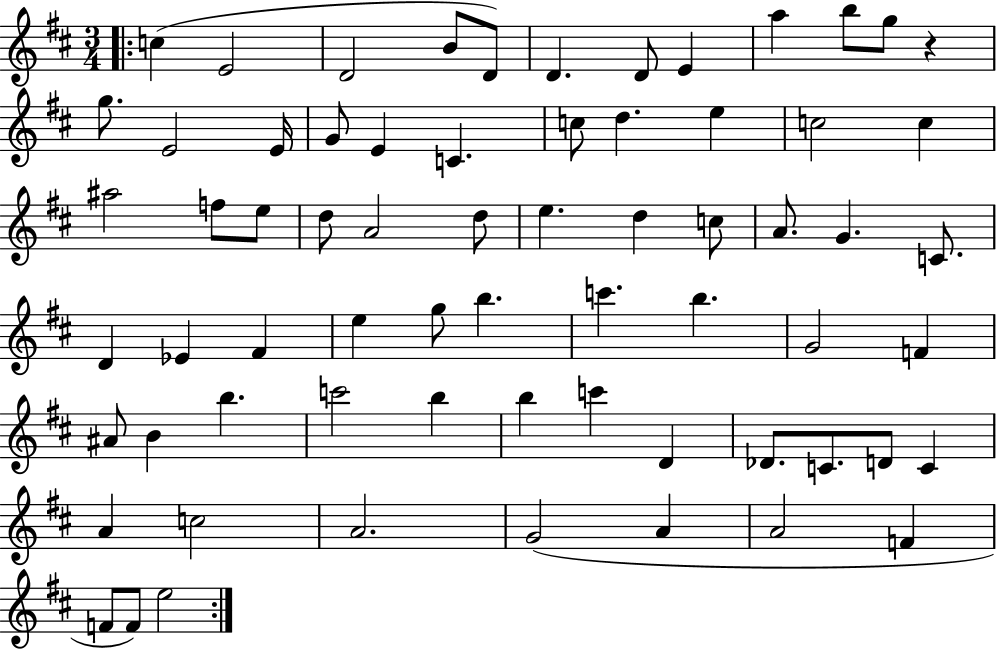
C5/q E4/h D4/h B4/e D4/e D4/q. D4/e E4/q A5/q B5/e G5/e R/q G5/e. E4/h E4/s G4/e E4/q C4/q. C5/e D5/q. E5/q C5/h C5/q A#5/h F5/e E5/e D5/e A4/h D5/e E5/q. D5/q C5/e A4/e. G4/q. C4/e. D4/q Eb4/q F#4/q E5/q G5/e B5/q. C6/q. B5/q. G4/h F4/q A#4/e B4/q B5/q. C6/h B5/q B5/q C6/q D4/q Db4/e. C4/e. D4/e C4/q A4/q C5/h A4/h. G4/h A4/q A4/h F4/q F4/e F4/e E5/h